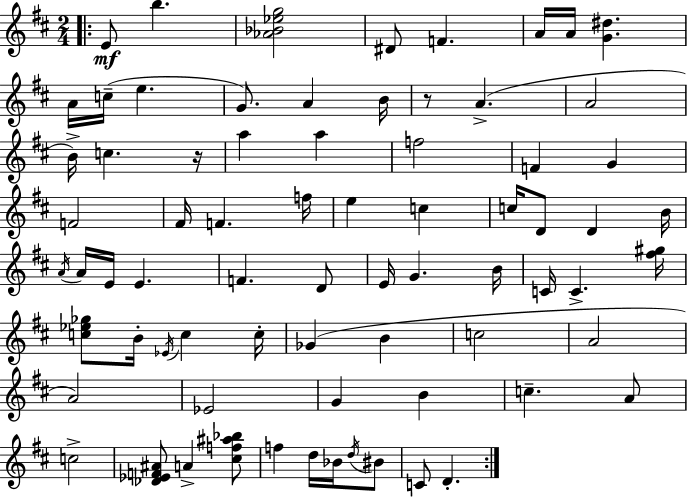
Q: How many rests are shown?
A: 2